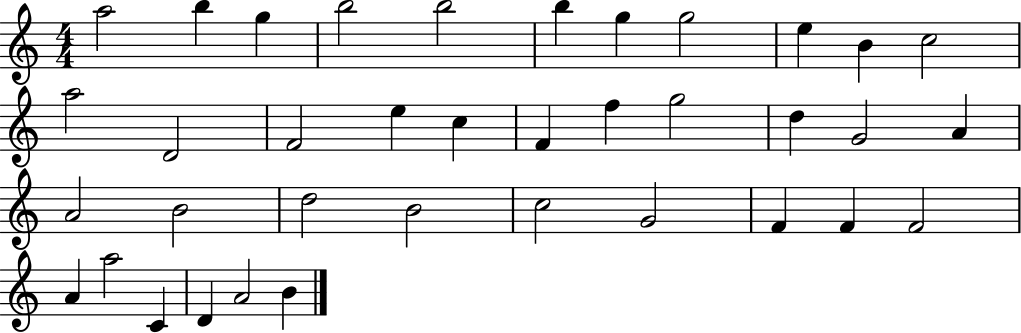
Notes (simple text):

A5/h B5/q G5/q B5/h B5/h B5/q G5/q G5/h E5/q B4/q C5/h A5/h D4/h F4/h E5/q C5/q F4/q F5/q G5/h D5/q G4/h A4/q A4/h B4/h D5/h B4/h C5/h G4/h F4/q F4/q F4/h A4/q A5/h C4/q D4/q A4/h B4/q